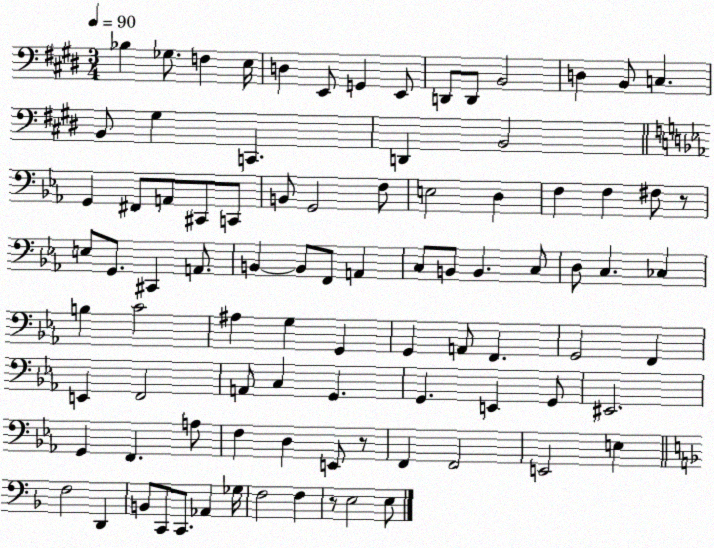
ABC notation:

X:1
T:
M:3/4
L:1/8
Q:1/4=90
K:E clef=bass
_B,2 _G,3/2 =F,2 E,/2 | =D,2 E,, =G,,2 E,, | =D,, =D,, B,,4 | =D,2 B,, =C,3 |
B,, G,2 =C,,3 | =D,,2 B,,4 ||
K:Eb clef=bass
G,,2 ^F,, =A,, ^C,, =C,, | =B,, G,,4 F, | =E,4 D,2 | F,2 F,2 ^F, z |
=E, G,,3/2 ^C,,2 =A,,3/2 | =B,,2- =B,, F,, =A,,2 | C, =B,, =B,,3 C, | D, C,3 _C,2 |
=B,2 C4 | ^A,2 G,2 G,,2 | G,,2 =A,, F,,3 | G,,4 F,,2 |
=E,,2 F,,4 | =A,, C,2 G,,3 | G,,3 =E,,2 G,, | ^E,,6 |
G,,2 F,,3 =A, | F,2 D,2 =E,, z | F,,2 F,,4 | =E,,4 =E,2 ||
K:Dm clef=bass
F,4 D,,2 | =B,, C,, C,,3/2 _A,,2 _G,/2 | F,4 F,2 | z E,4 E, |]